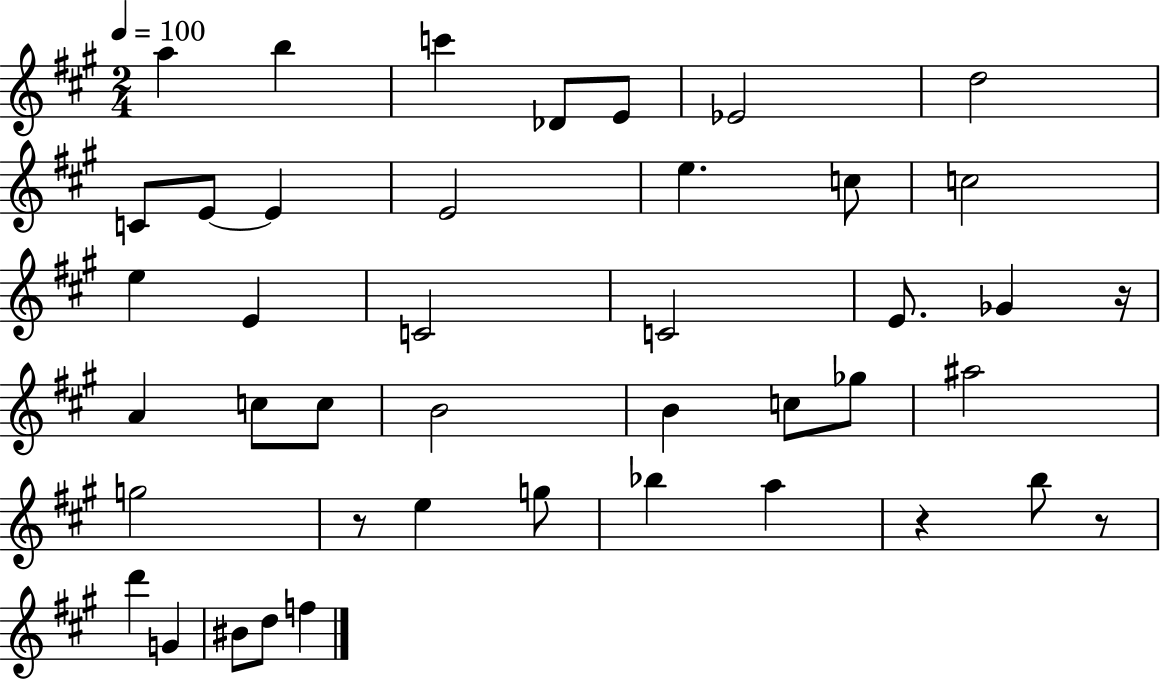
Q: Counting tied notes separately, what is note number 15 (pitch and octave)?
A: E5